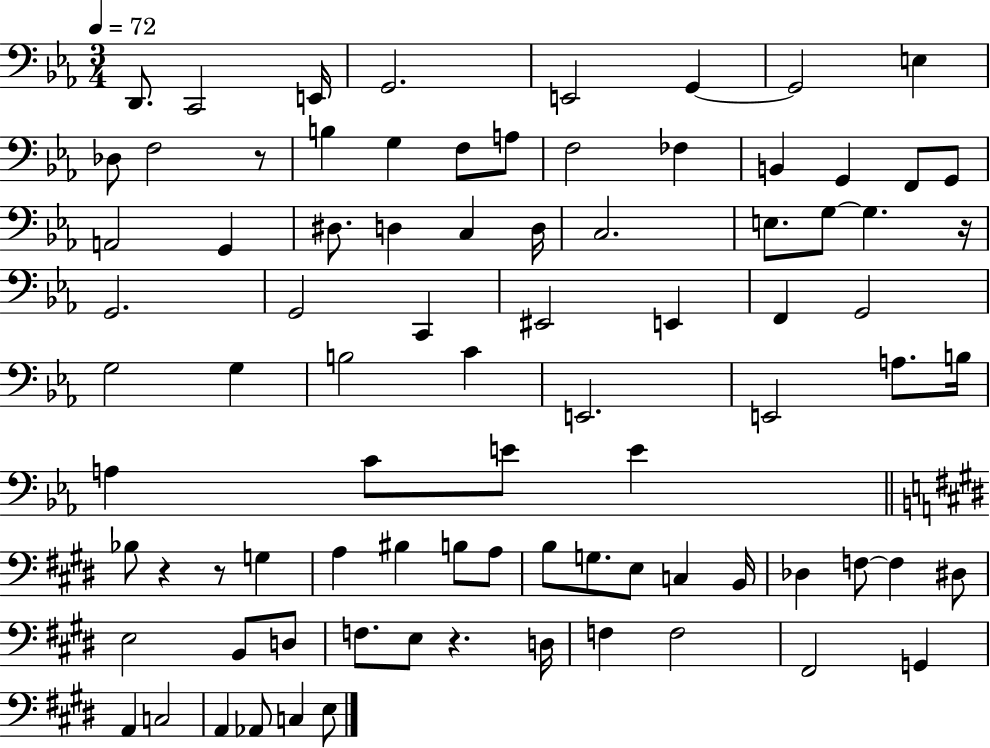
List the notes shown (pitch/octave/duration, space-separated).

D2/e. C2/h E2/s G2/h. E2/h G2/q G2/h E3/q Db3/e F3/h R/e B3/q G3/q F3/e A3/e F3/h Fb3/q B2/q G2/q F2/e G2/e A2/h G2/q D#3/e. D3/q C3/q D3/s C3/h. E3/e. G3/e G3/q. R/s G2/h. G2/h C2/q E#2/h E2/q F2/q G2/h G3/h G3/q B3/h C4/q E2/h. E2/h A3/e. B3/s A3/q C4/e E4/e E4/q Bb3/e R/q R/e G3/q A3/q B#3/q B3/e A3/e B3/e G3/e. E3/e C3/q B2/s Db3/q F3/e F3/q D#3/e E3/h B2/e D3/e F3/e. E3/e R/q. D3/s F3/q F3/h F#2/h G2/q A2/q C3/h A2/q Ab2/e C3/q E3/e